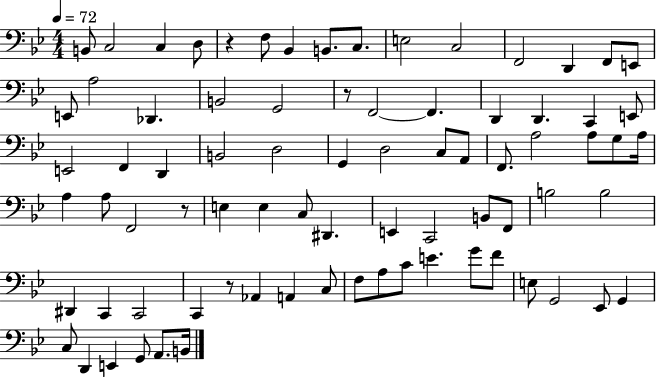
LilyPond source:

{
  \clef bass
  \numericTimeSignature
  \time 4/4
  \key bes \major
  \tempo 4 = 72
  b,8 c2 c4 d8 | r4 f8 bes,4 b,8. c8. | e2 c2 | f,2 d,4 f,8 e,8 | \break e,8 a2 des,4. | b,2 g,2 | r8 f,2~ f,4. | d,4 d,4. c,4 e,8 | \break e,2 f,4 d,4 | b,2 d2 | g,4 d2 c8 a,8 | f,8. a2 a8 g8 a16 | \break a4 a8 f,2 r8 | e4 e4 c8 dis,4. | e,4 c,2 b,8 f,8 | b2 b2 | \break dis,4 c,4 c,2 | c,4 r8 aes,4 a,4 c8 | f8 a8 c'8 e'4. g'8 f'8 | e8 g,2 ees,8 g,4 | \break c8 d,4 e,4 g,8 a,8. b,16 | \bar "|."
}